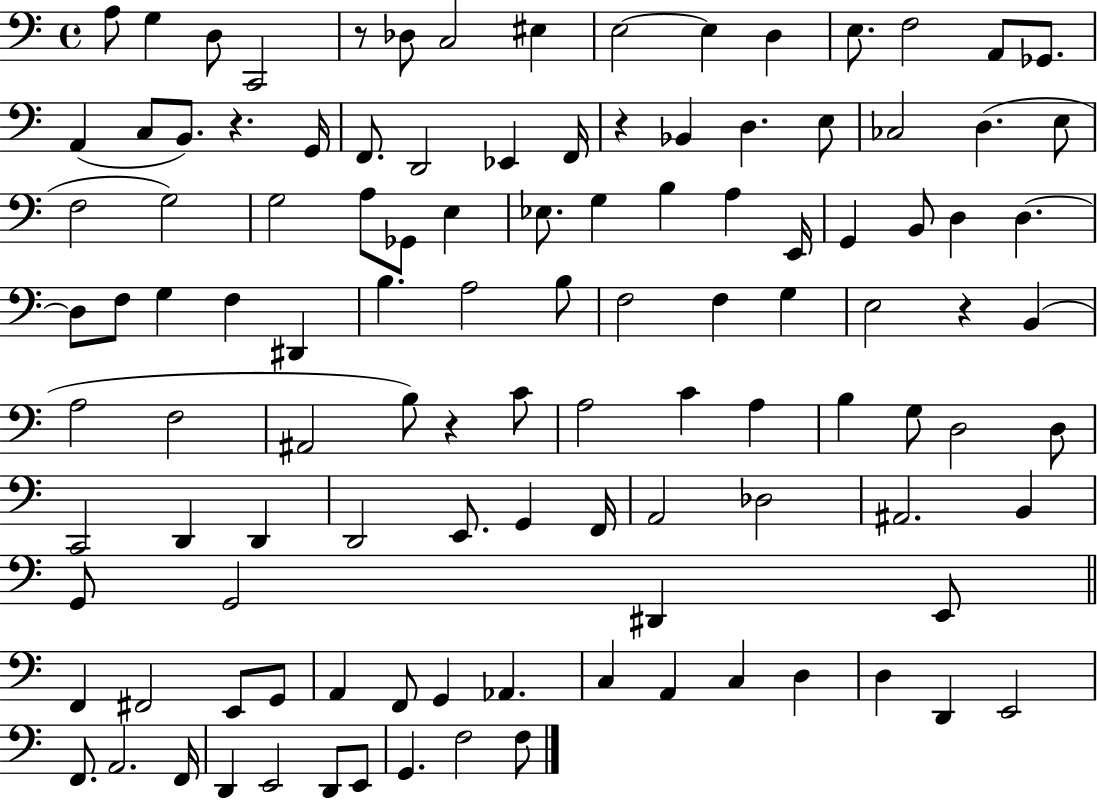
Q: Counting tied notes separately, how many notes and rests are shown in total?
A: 113